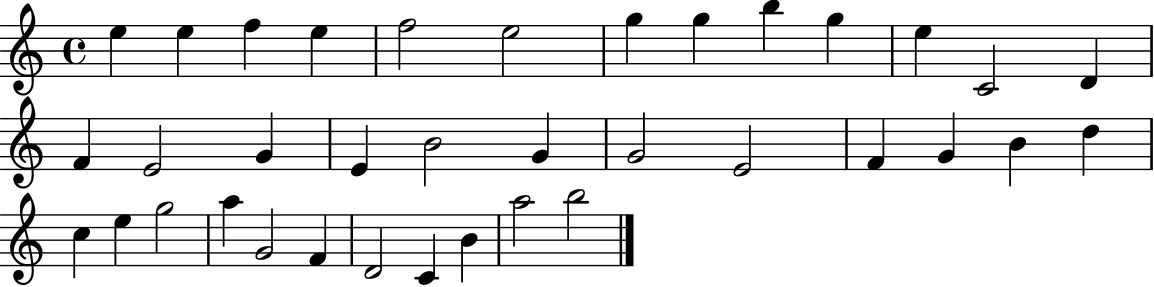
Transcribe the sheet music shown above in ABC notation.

X:1
T:
M:C
L:1/8
K:C
e2 e2 f2 e2 | f4 e4 | g2 g2 b2 g2 | e2 C4 D2 |
F2 E4 G2 | E2 B4 G2 | G4 E4 | F2 G2 B2 d2 |
c2 e2 g4 | a2 G4 F2 | D4 C2 B2 | a4 b4 |]